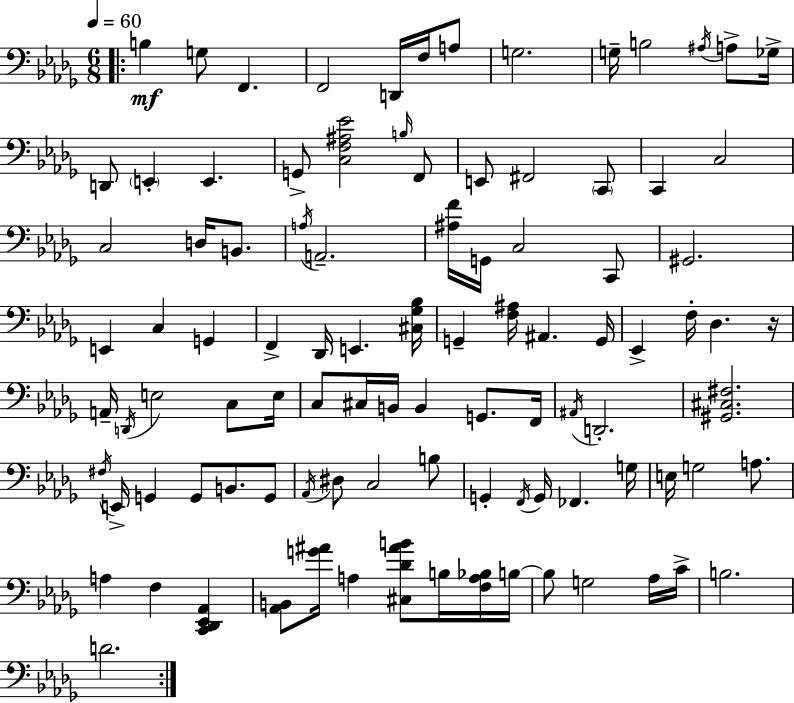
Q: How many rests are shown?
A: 1